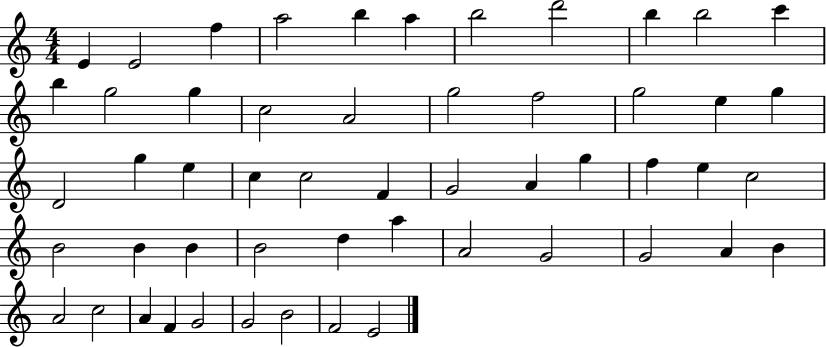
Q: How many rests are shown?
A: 0